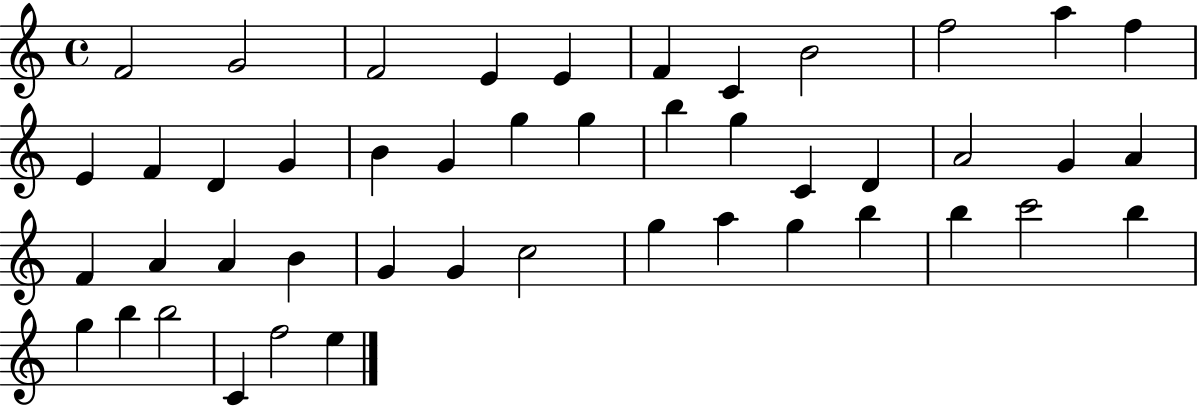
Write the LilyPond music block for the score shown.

{
  \clef treble
  \time 4/4
  \defaultTimeSignature
  \key c \major
  f'2 g'2 | f'2 e'4 e'4 | f'4 c'4 b'2 | f''2 a''4 f''4 | \break e'4 f'4 d'4 g'4 | b'4 g'4 g''4 g''4 | b''4 g''4 c'4 d'4 | a'2 g'4 a'4 | \break f'4 a'4 a'4 b'4 | g'4 g'4 c''2 | g''4 a''4 g''4 b''4 | b''4 c'''2 b''4 | \break g''4 b''4 b''2 | c'4 f''2 e''4 | \bar "|."
}